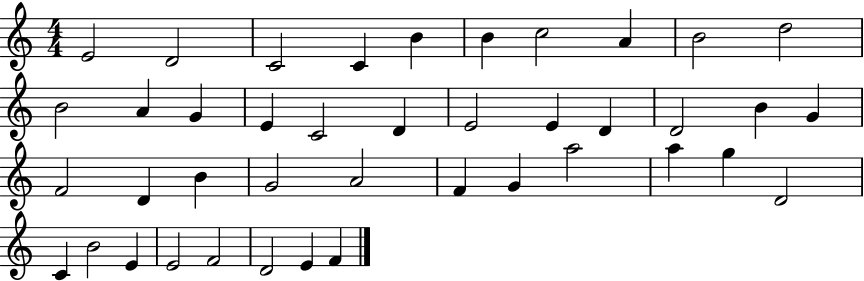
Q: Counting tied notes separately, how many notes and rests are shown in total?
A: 41